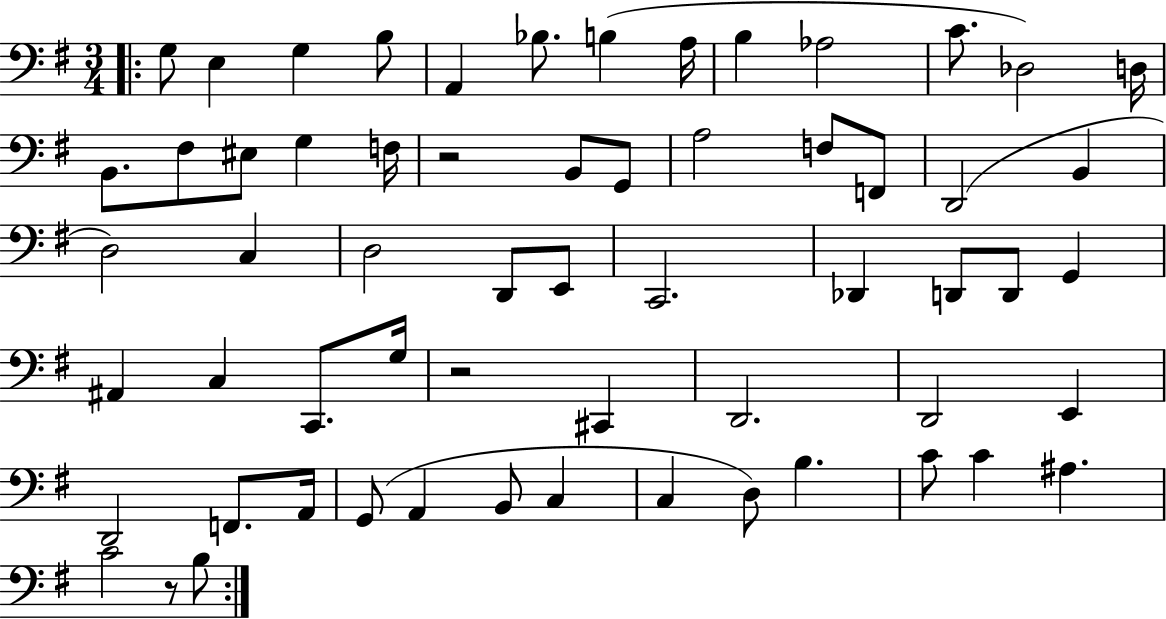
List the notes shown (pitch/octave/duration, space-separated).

G3/e E3/q G3/q B3/e A2/q Bb3/e. B3/q A3/s B3/q Ab3/h C4/e. Db3/h D3/s B2/e. F#3/e E#3/e G3/q F3/s R/h B2/e G2/e A3/h F3/e F2/e D2/h B2/q D3/h C3/q D3/h D2/e E2/e C2/h. Db2/q D2/e D2/e G2/q A#2/q C3/q C2/e. G3/s R/h C#2/q D2/h. D2/h E2/q D2/h F2/e. A2/s G2/e A2/q B2/e C3/q C3/q D3/e B3/q. C4/e C4/q A#3/q. C4/h R/e B3/e